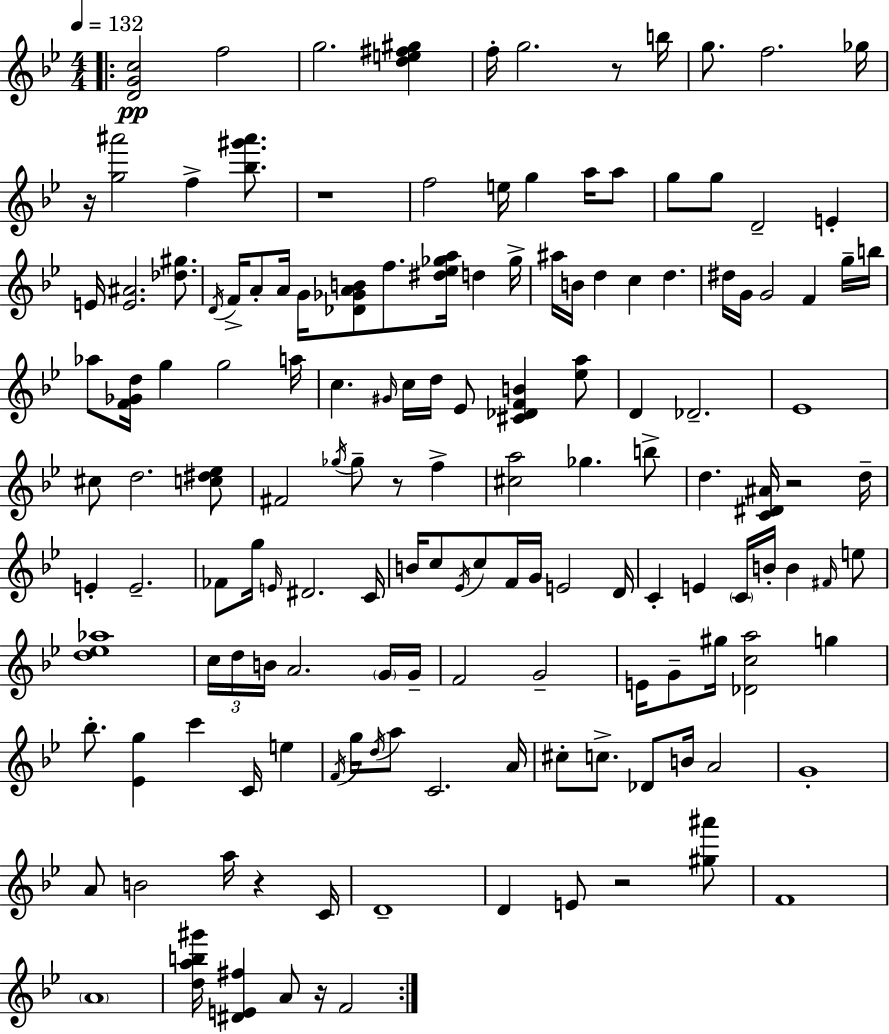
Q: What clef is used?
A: treble